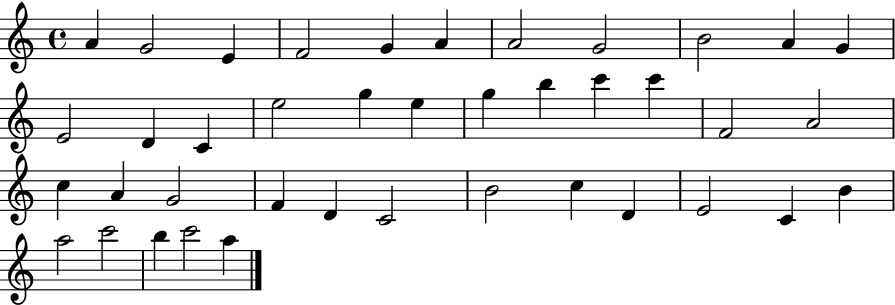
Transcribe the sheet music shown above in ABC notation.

X:1
T:
M:C
L:1/8
K:C
A2 G4 E2 | F4 G2 A2 | A4 G4 | B4 A2 G2 |
E4 D2 C2 | e4 g2 e2 | g2 b2 c'2 c'2 | F4 A4 |
c2 A2 G4 | F2 D2 C4 | B4 c2 D2 | E4 C2 B2 |
a4 c'4 | b2 c'4 a2 |]